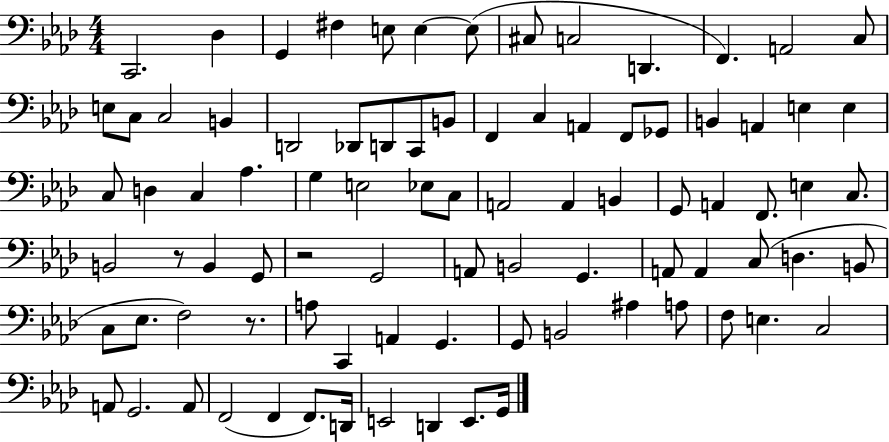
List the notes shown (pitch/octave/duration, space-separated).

C2/h. Db3/q G2/q F#3/q E3/e E3/q E3/e C#3/e C3/h D2/q. F2/q. A2/h C3/e E3/e C3/e C3/h B2/q D2/h Db2/e D2/e C2/e B2/e F2/q C3/q A2/q F2/e Gb2/e B2/q A2/q E3/q E3/q C3/e D3/q C3/q Ab3/q. G3/q E3/h Eb3/e C3/e A2/h A2/q B2/q G2/e A2/q F2/e. E3/q C3/e. B2/h R/e B2/q G2/e R/h G2/h A2/e B2/h G2/q. A2/e A2/q C3/e D3/q. B2/e C3/e Eb3/e. F3/h R/e. A3/e C2/q A2/q G2/q. G2/e B2/h A#3/q A3/e F3/e E3/q. C3/h A2/e G2/h. A2/e F2/h F2/q F2/e. D2/s E2/h D2/q E2/e. G2/s